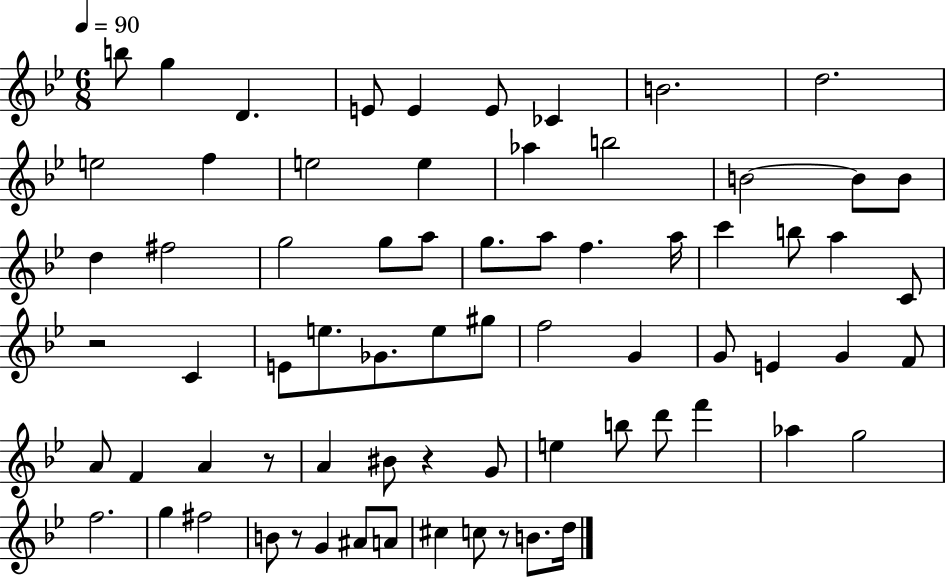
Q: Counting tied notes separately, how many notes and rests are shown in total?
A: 71